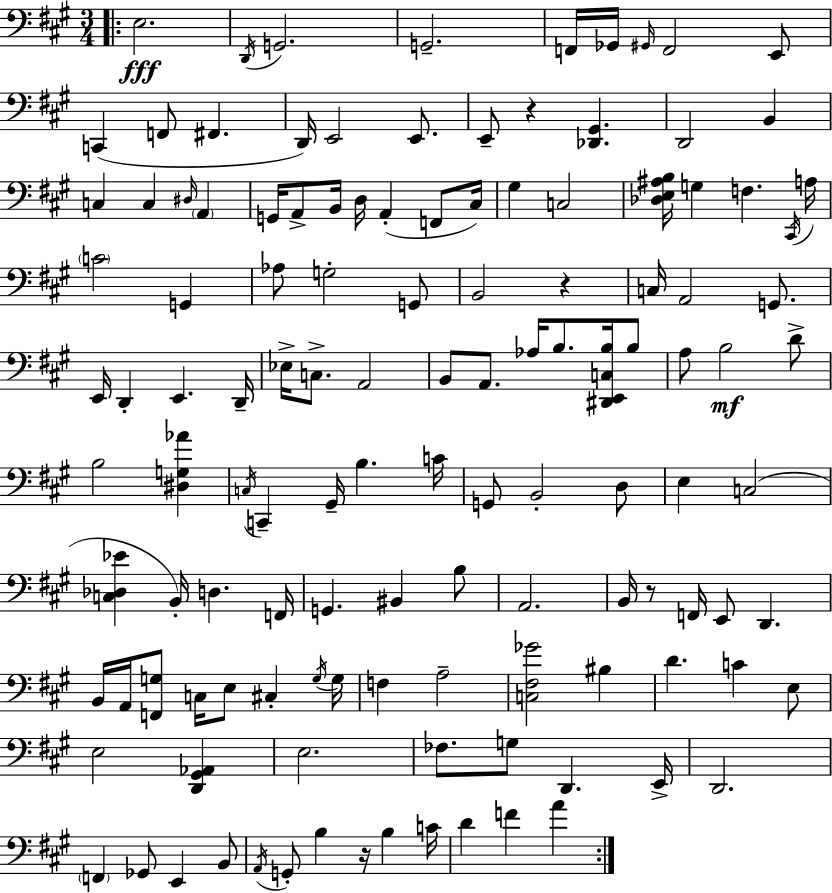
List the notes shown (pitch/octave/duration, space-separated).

E3/h. {D2/s} G2/h. G2/h. F2/s Gb2/s {G#2/s} F2/h E2/e C2/q F2/e F#2/q. D2/s E2/h E2/e. E2/e R/q [Db2,G#2]/q. D2/h B2/q C3/q C3/q {D#3/s} A2/q G2/s A2/e B2/s D3/s A2/q F2/e C#3/s G#3/q C3/h [Db3,E3,A#3,B3]/s G3/q F3/q. {C#2/s} A3/s C4/h G2/q Ab3/e G3/h G2/e B2/h R/q C3/s A2/h G2/e. E2/s D2/q E2/q. D2/s Eb3/s C3/e. A2/h B2/e A2/e. Ab3/s B3/e. [D#2,E2,C3,B3]/s B3/e A3/e B3/h D4/e B3/h [D#3,G3,Ab4]/q {C3/s} C2/q G#2/s B3/q. C4/s G2/e B2/h D3/e E3/q C3/h [C3,Db3,Eb4]/q B2/s D3/q. F2/s G2/q. B#2/q B3/e A2/h. B2/s R/e F2/s E2/e D2/q. B2/s A2/s [F2,G3]/e C3/s E3/e C#3/q {G3/s} G3/s F3/q A3/h [C3,F#3,Gb4]/h B#3/q D4/q. C4/q E3/e E3/h [D2,G#2,Ab2]/q E3/h. Fb3/e. G3/e D2/q. E2/s D2/h. F2/q Gb2/e E2/q B2/e {A2/s} G2/e B3/q R/s B3/q C4/s D4/q F4/q A4/q